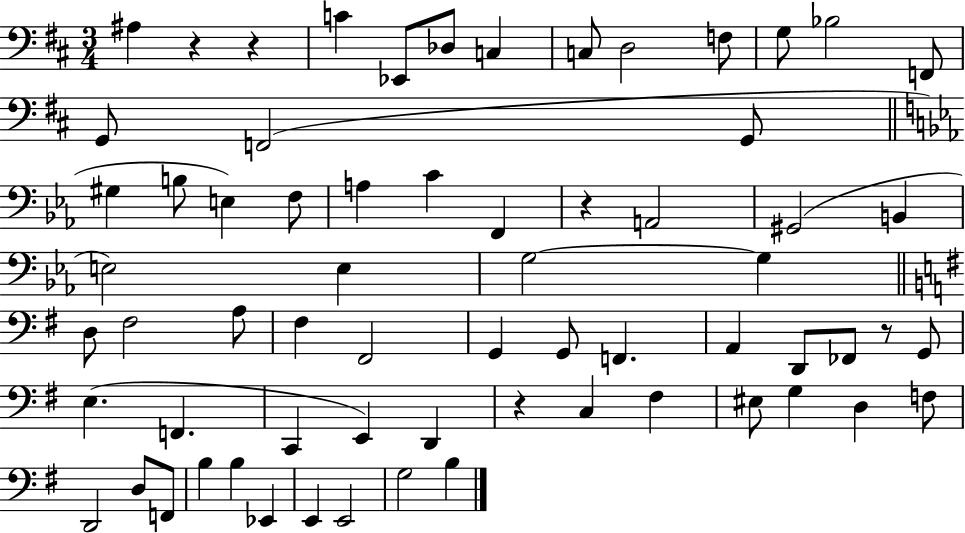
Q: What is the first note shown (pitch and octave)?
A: A#3